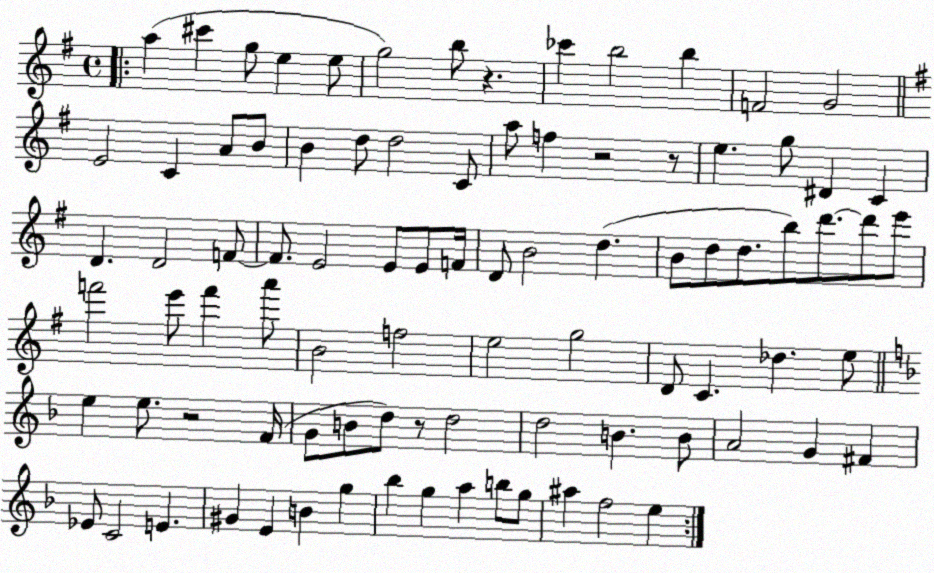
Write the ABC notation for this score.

X:1
T:
M:C
L:1/8
K:G
|: (a2 ^c'2 g e2 e | g4) b z3 | _c'2 b4 b2 | =F4 G4 ||
K:G
E4 C2 A B | B2 d d4 C | a =f2 z4 z | e3 g ^D2 C2 |
D3 D4 =F- | =F3/2 E4 E E =F/2 | D B4 (d3 | B d d3/2 b) d'3/2- d' e' |
=f'4 e' =f'2 a' | B4 =f4 | e4 g4 | D C3 _d3 e ||
K:Dm
e2 e3/2 z4 (F/2 | G =B d) z d4 | d4 =B3 =B | A4 G2 ^F2 |
_E C4 =E3 | ^G2 E2 =B2 =g2 | b2 g2 a2 =b g | ^a2 f4 e2 :|